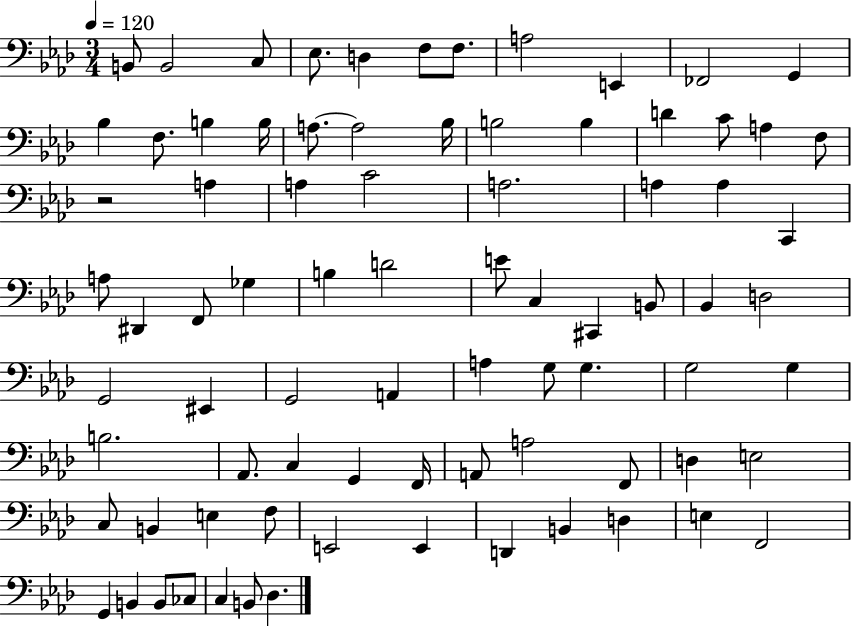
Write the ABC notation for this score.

X:1
T:
M:3/4
L:1/8
Q:1/4=120
K:Ab clef=bass
=B,, =B,,4 C, | E,3/2 =D,2 F, F,3/2 | =A,4 =E,,2 | _F,,4 G,,2 |
B,2 F,3/2 =B,2 =B,/2 | =A,3/2- =A,4 B,/2 | =B,4 =B,2 | =D2 C =A,2 F, |
z4 =A,2 | =A,2 C4 | =A,6 | =A,2 =A,2 C,,2 |
=A, ^D,,2 F,, _G,2 | =B,2 =D4 | =E C,2 ^C,,2 =B,, | B,,2 =D,4 |
G,,4 ^E,,2 | G,,4 =A,,2 | =A,2 G, G,3 | G,4 G,2 |
=B,6 | A,,3/2 C,2 G,,2 F,,/2 | =A,, =A,4 F,, | =D,2 =E,4 |
C, =B,,2 =E,2 F, | =E,,4 =E,,2 | =D,,2 =B,,2 =D,2 | =E,2 F,,4 |
G,,2 =B,,2 =B,, _C, | C,2 =B,, D,3 |]